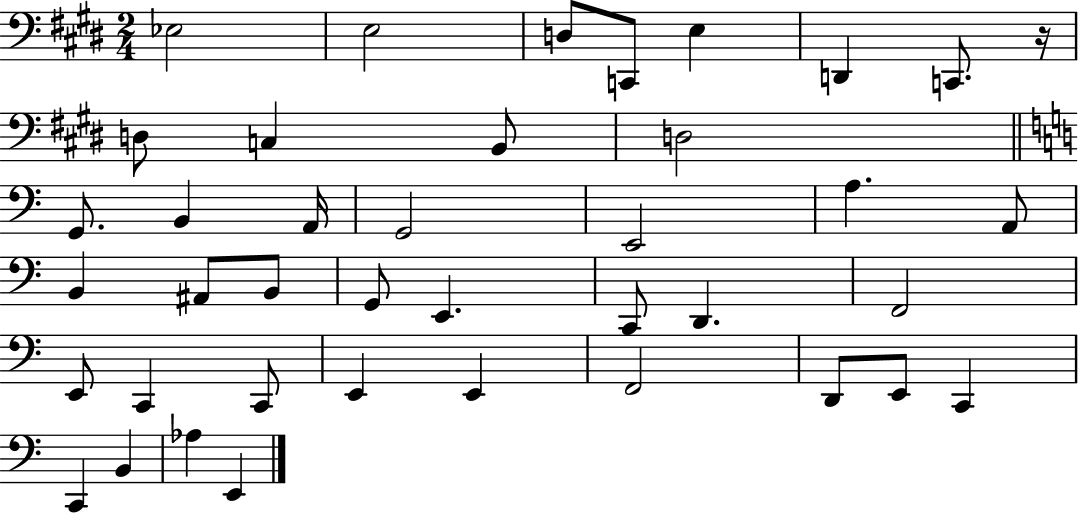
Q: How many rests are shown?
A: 1